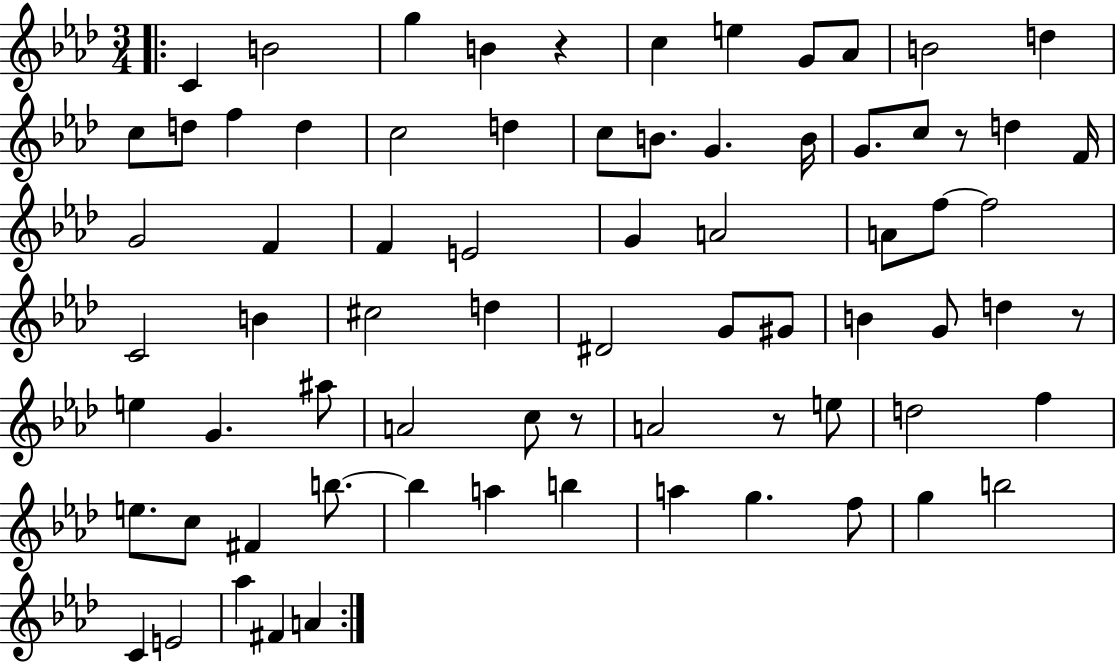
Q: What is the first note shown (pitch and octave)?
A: C4